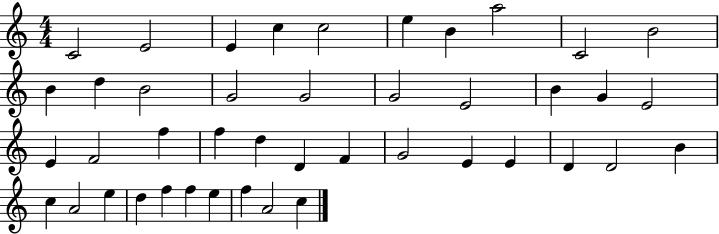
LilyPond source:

{
  \clef treble
  \numericTimeSignature
  \time 4/4
  \key c \major
  c'2 e'2 | e'4 c''4 c''2 | e''4 b'4 a''2 | c'2 b'2 | \break b'4 d''4 b'2 | g'2 g'2 | g'2 e'2 | b'4 g'4 e'2 | \break e'4 f'2 f''4 | f''4 d''4 d'4 f'4 | g'2 e'4 e'4 | d'4 d'2 b'4 | \break c''4 a'2 e''4 | d''4 f''4 f''4 e''4 | f''4 a'2 c''4 | \bar "|."
}